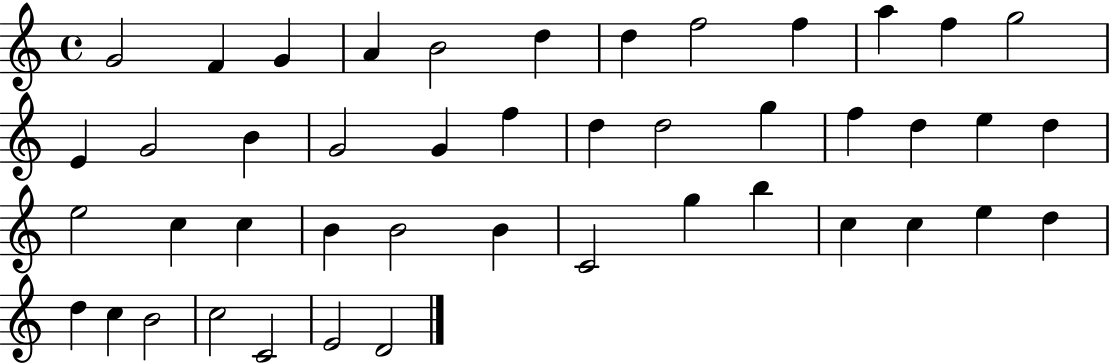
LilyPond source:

{
  \clef treble
  \time 4/4
  \defaultTimeSignature
  \key c \major
  g'2 f'4 g'4 | a'4 b'2 d''4 | d''4 f''2 f''4 | a''4 f''4 g''2 | \break e'4 g'2 b'4 | g'2 g'4 f''4 | d''4 d''2 g''4 | f''4 d''4 e''4 d''4 | \break e''2 c''4 c''4 | b'4 b'2 b'4 | c'2 g''4 b''4 | c''4 c''4 e''4 d''4 | \break d''4 c''4 b'2 | c''2 c'2 | e'2 d'2 | \bar "|."
}